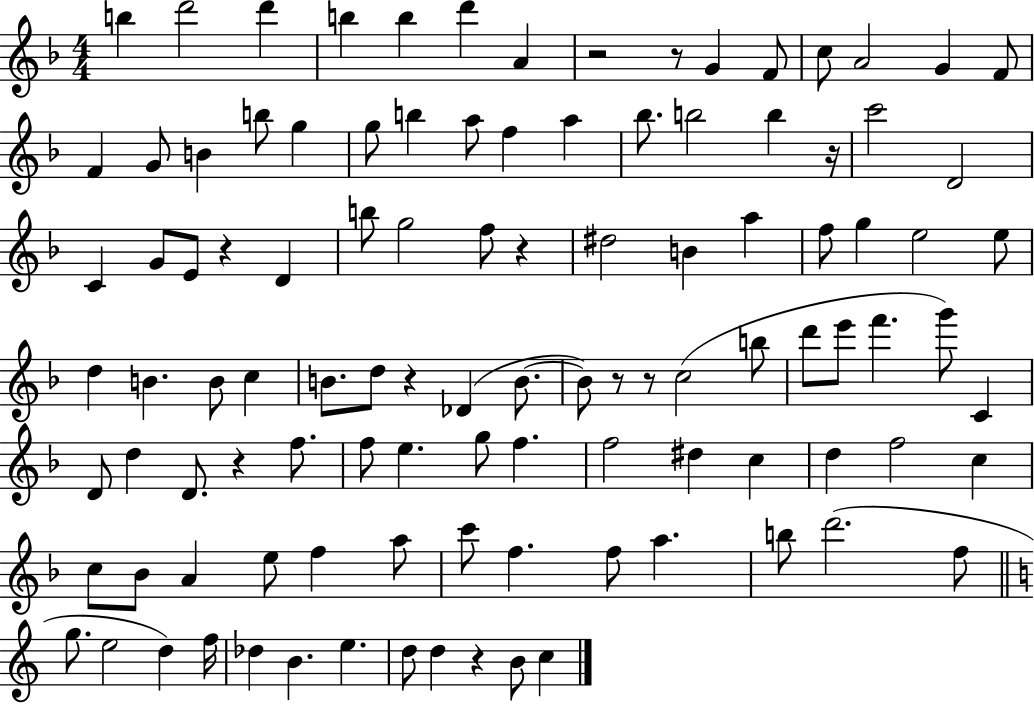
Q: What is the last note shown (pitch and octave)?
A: C5